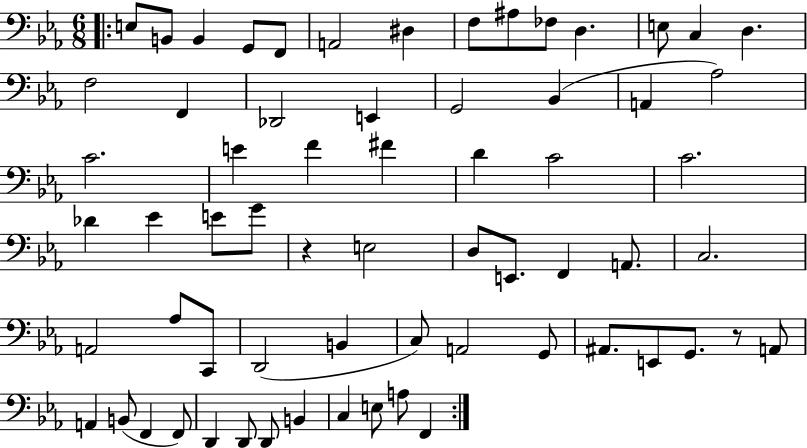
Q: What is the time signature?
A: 6/8